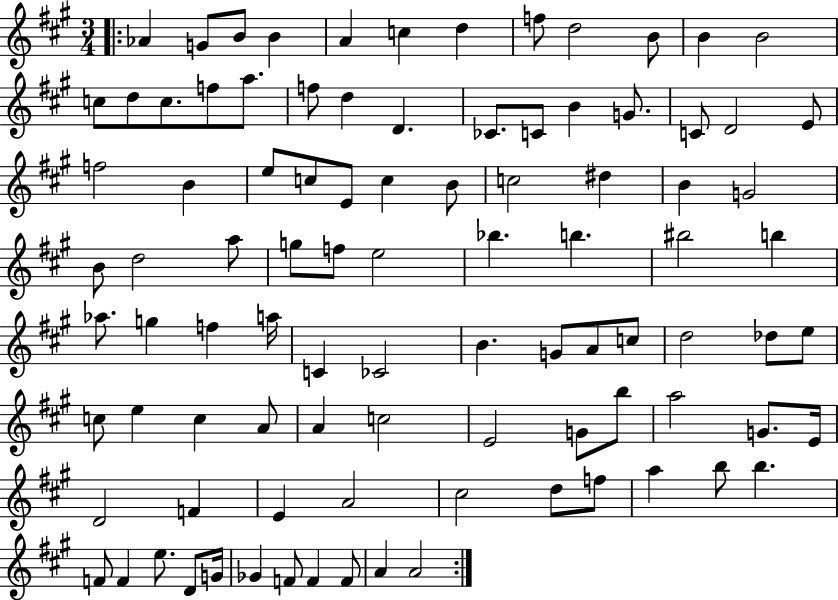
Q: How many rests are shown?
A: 0